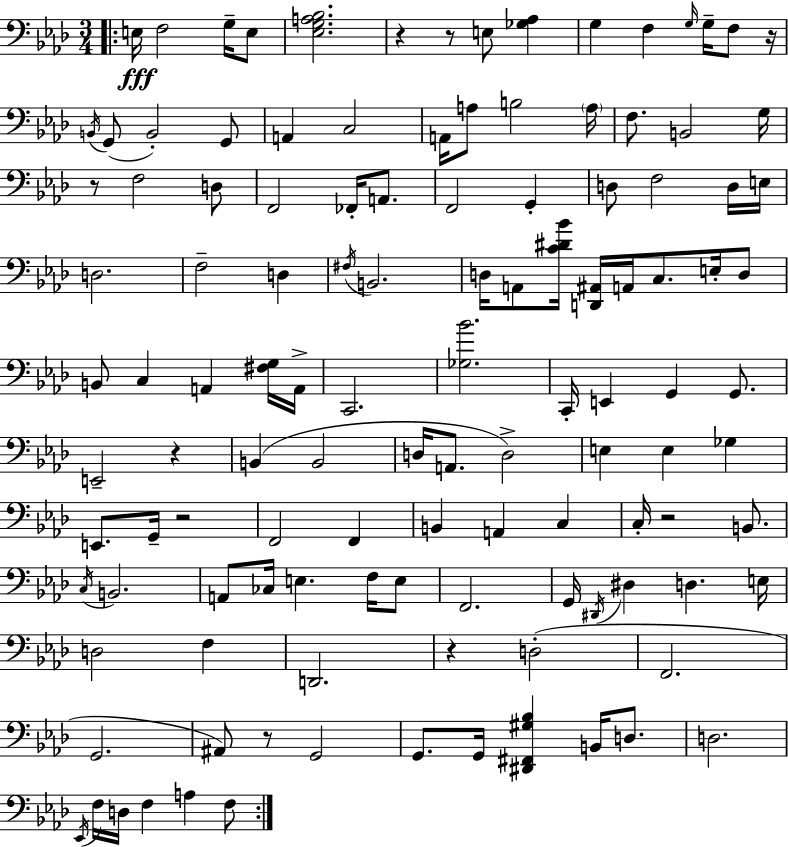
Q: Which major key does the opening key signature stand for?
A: Ab major